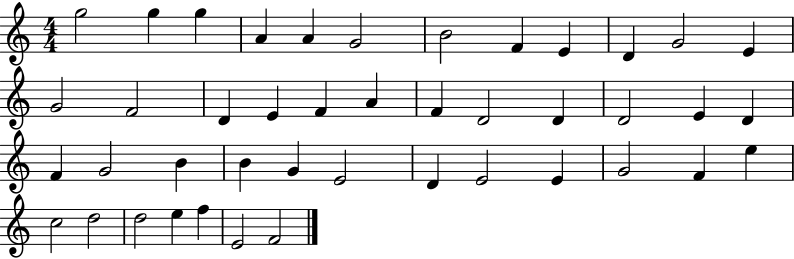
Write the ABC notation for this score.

X:1
T:
M:4/4
L:1/8
K:C
g4 g2 g2 | A2 A2 G4 | B4 F2 E2 | D2 G4 E2 |
G4 F4 | D2 E2 F2 A2 | F2 D4 D2 | D4 E2 D2 |
F2 G4 B2 | B2 G2 E4 | D2 E4 E2 | G4 F2 e2 |
c4 d4 | d4 e2 f2 | E4 F4 |]